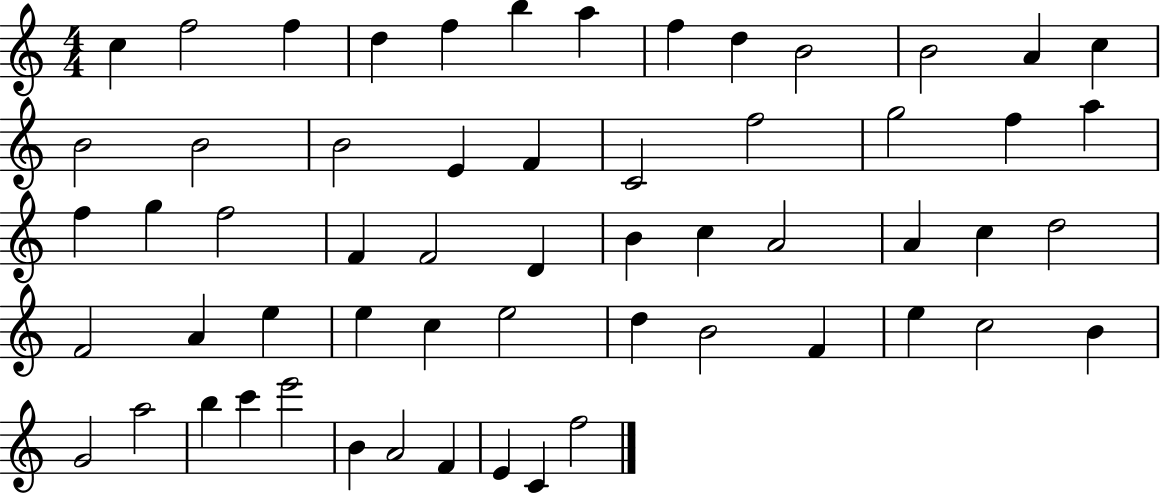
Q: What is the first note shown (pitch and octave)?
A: C5